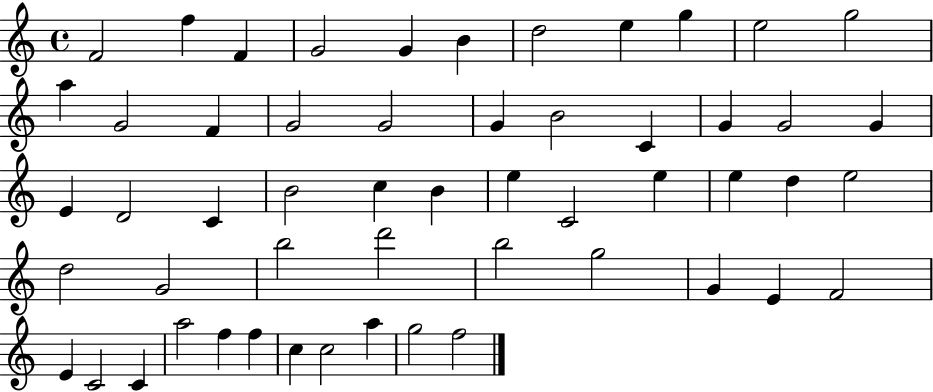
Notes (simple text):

F4/h F5/q F4/q G4/h G4/q B4/q D5/h E5/q G5/q E5/h G5/h A5/q G4/h F4/q G4/h G4/h G4/q B4/h C4/q G4/q G4/h G4/q E4/q D4/h C4/q B4/h C5/q B4/q E5/q C4/h E5/q E5/q D5/q E5/h D5/h G4/h B5/h D6/h B5/h G5/h G4/q E4/q F4/h E4/q C4/h C4/q A5/h F5/q F5/q C5/q C5/h A5/q G5/h F5/h